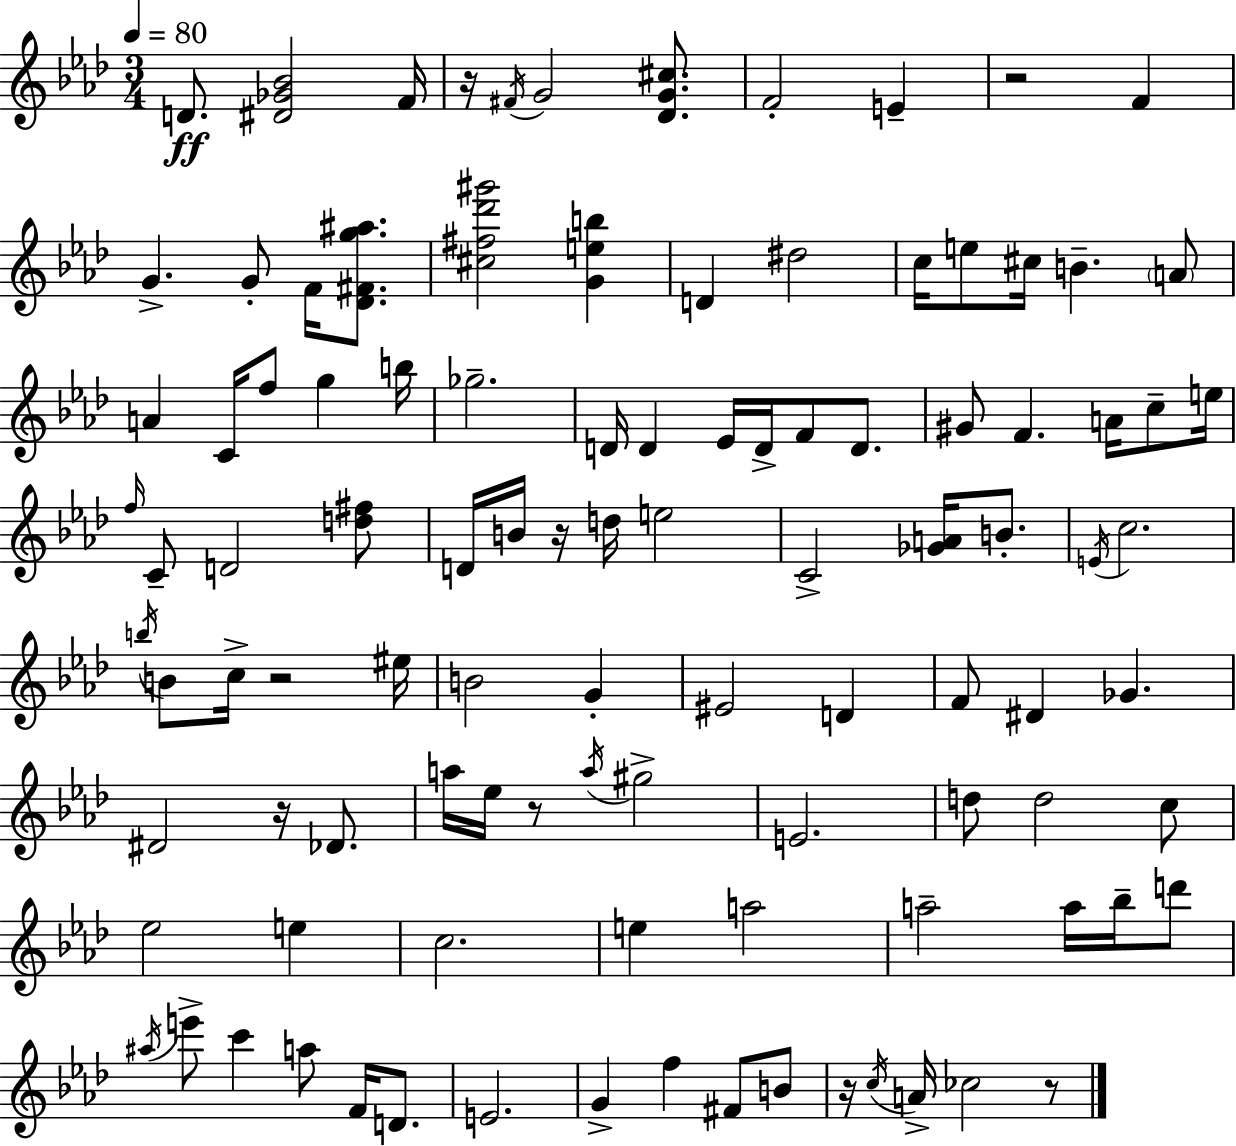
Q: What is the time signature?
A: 3/4